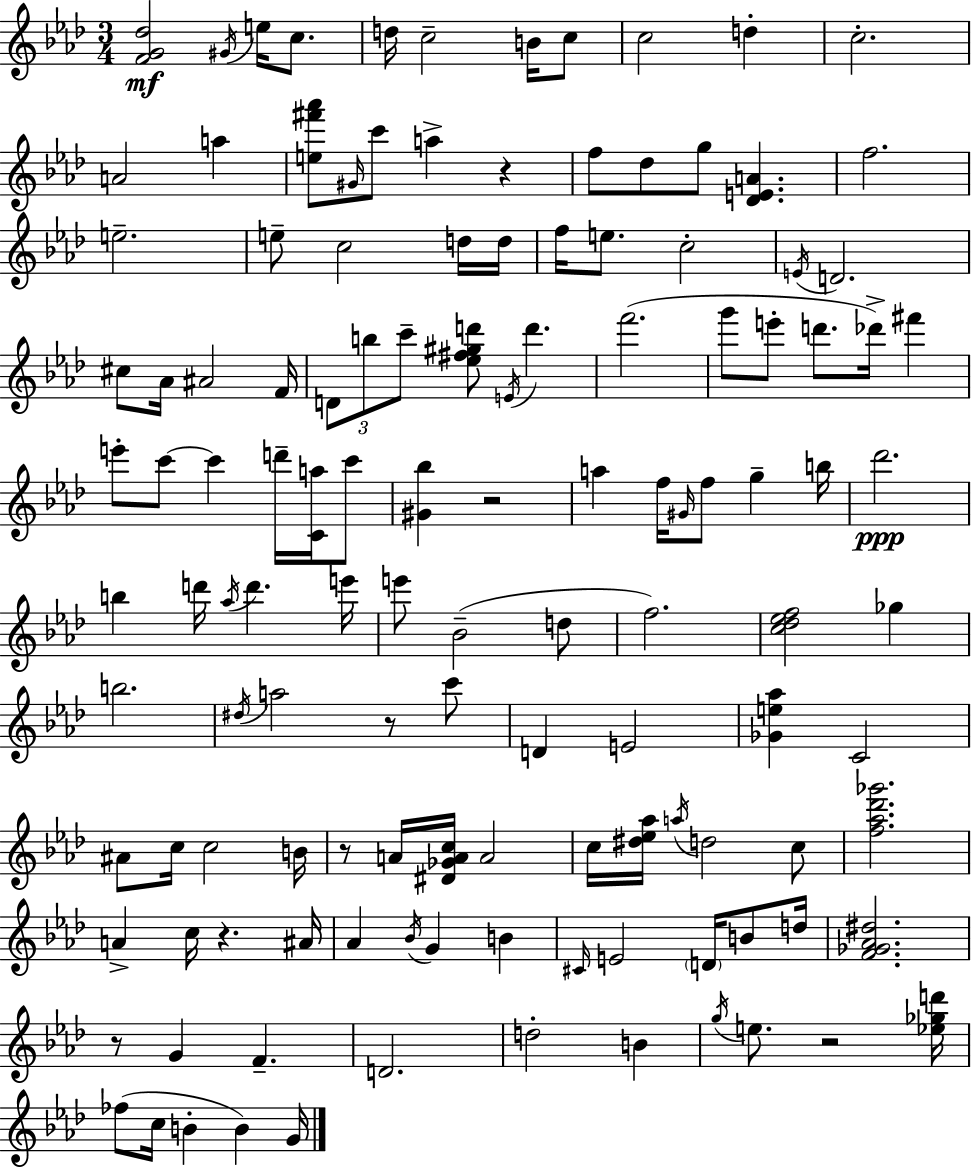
X:1
T:
M:3/4
L:1/8
K:Ab
!mf![FGd]4 {/^G/2} =e/2 c3/2 | =d/2 !tenuto!c4 =B/2 c | c4 .=d2 | .c6 |
=A4 =a2 | [=e^f'a'] {^G/2} c' !accent!=a2 z2 | f d g [D=E=A]3 | f6 |
!tenuto!=e6 | !tenuto!=e c4 =d/2 =d/2 | f/2 =e3/2 .c4 | {/=E/2} =D6 |
^c A/2 ^A4 F/2 | (3=D =b !tenuto!c' [e^f^g=d'] {/=E/2} =d'3 | (f'6 | g' .=e' =d'3/2 !accent!_d'/2) ^f'2 |
.=e' c'- c'2 !tenuto!=d'/2 [C=a]/2 c' | [^Gb]2 z4 | =a2 f/2 {^G/2} f !tenuto!=g2 =b/2 | !ppp!d'6 |
=b2 =d'/2 {/a/2} =d'3 =e'/2 | =e' (!tenuto!B4 =d | f6) | [cdef]4 _g2 |
=b6 | {/^d/2} =a4 z c' | =D2 =E4 | [_G=ea]2 C4 |
^A c/2 c4 =B/2 | z =A/2 [^D_G=Ac]/2 =A4 | c/2 [^dea]/2 {/=a/2} =d4 c | [fad'_g']6 |
!accent!=A2 c/2 z3 ^A/2 | A2 {/B/2} G2 =B2 | {^C/2} =E4 =D/2 =B =d/2 | [F_GA^d]6 |
z G2 !tenuto!F3 | =D6 | .=d4 =B2 | {/g/2} =e3/2 z4 [_e_g=d']/2 |
(_f c/2 .=B2 =B2) G/2 |]